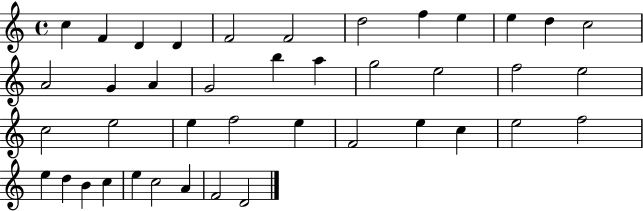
{
  \clef treble
  \time 4/4
  \defaultTimeSignature
  \key c \major
  c''4 f'4 d'4 d'4 | f'2 f'2 | d''2 f''4 e''4 | e''4 d''4 c''2 | \break a'2 g'4 a'4 | g'2 b''4 a''4 | g''2 e''2 | f''2 e''2 | \break c''2 e''2 | e''4 f''2 e''4 | f'2 e''4 c''4 | e''2 f''2 | \break e''4 d''4 b'4 c''4 | e''4 c''2 a'4 | f'2 d'2 | \bar "|."
}